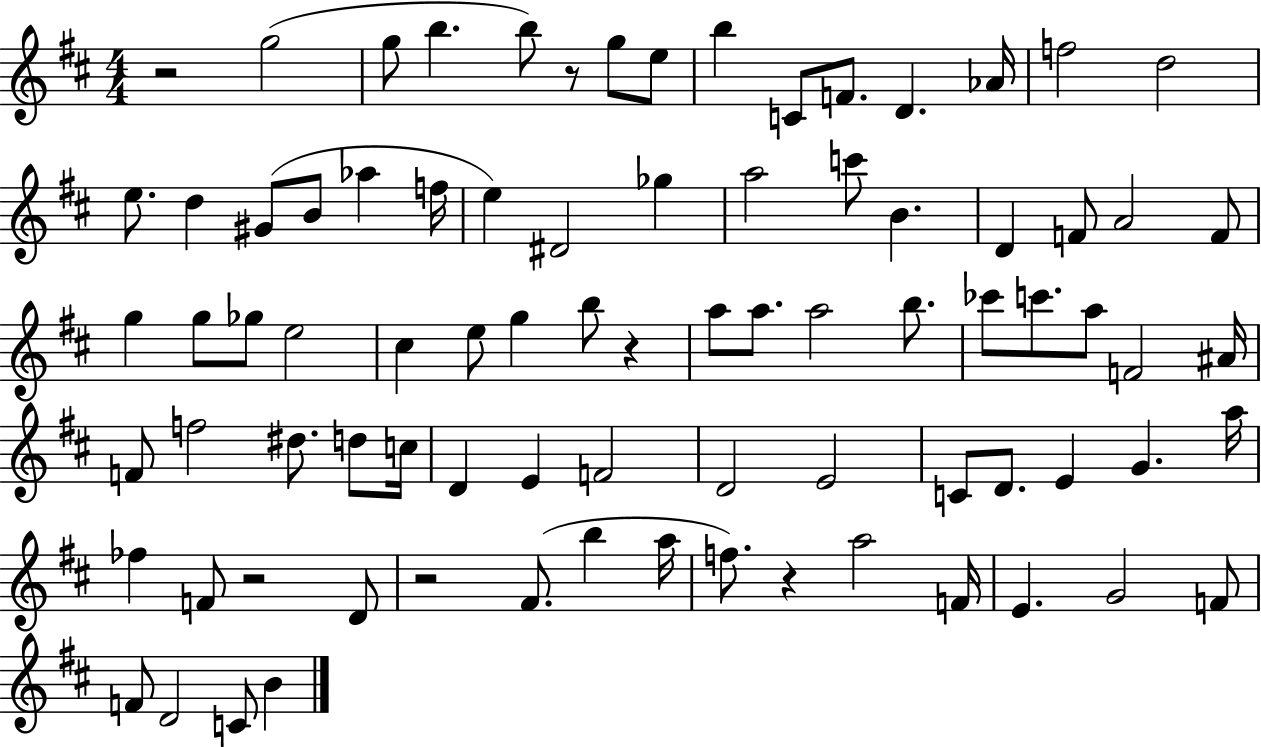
R/h G5/h G5/e B5/q. B5/e R/e G5/e E5/e B5/q C4/e F4/e. D4/q. Ab4/s F5/h D5/h E5/e. D5/q G#4/e B4/e Ab5/q F5/s E5/q D#4/h Gb5/q A5/h C6/e B4/q. D4/q F4/e A4/h F4/e G5/q G5/e Gb5/e E5/h C#5/q E5/e G5/q B5/e R/q A5/e A5/e. A5/h B5/e. Cb6/e C6/e. A5/e F4/h A#4/s F4/e F5/h D#5/e. D5/e C5/s D4/q E4/q F4/h D4/h E4/h C4/e D4/e. E4/q G4/q. A5/s Fb5/q F4/e R/h D4/e R/h F#4/e. B5/q A5/s F5/e. R/q A5/h F4/s E4/q. G4/h F4/e F4/e D4/h C4/e B4/q